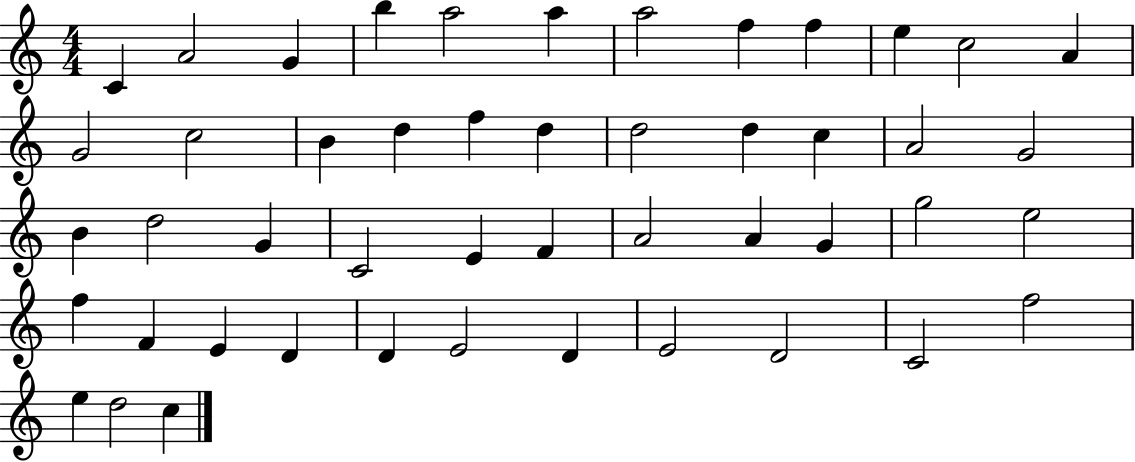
C4/q A4/h G4/q B5/q A5/h A5/q A5/h F5/q F5/q E5/q C5/h A4/q G4/h C5/h B4/q D5/q F5/q D5/q D5/h D5/q C5/q A4/h G4/h B4/q D5/h G4/q C4/h E4/q F4/q A4/h A4/q G4/q G5/h E5/h F5/q F4/q E4/q D4/q D4/q E4/h D4/q E4/h D4/h C4/h F5/h E5/q D5/h C5/q